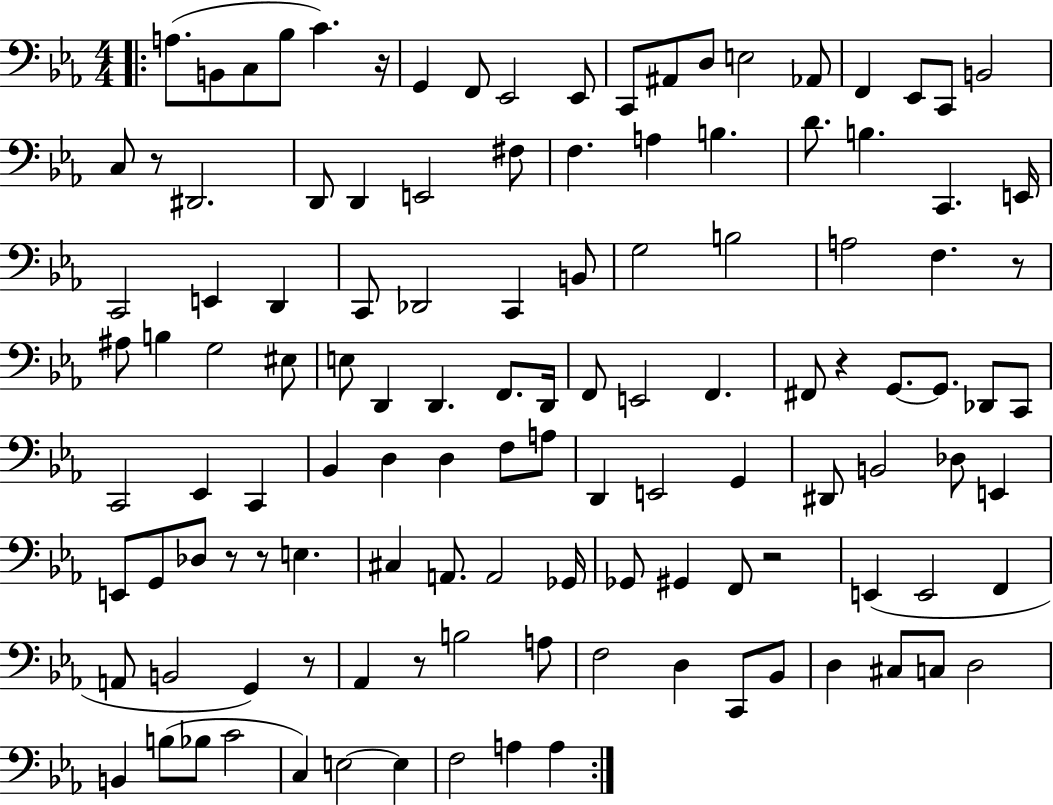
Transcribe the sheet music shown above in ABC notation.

X:1
T:
M:4/4
L:1/8
K:Eb clef=bass
|: (=A,3/2 =B,, C, _B, C3) z/2 | G,,2 F,, E,,4 E,, | C,, ^A,, D, =E,4 _A,, | F,,2 E,, C,, =B,,4 |
C, z ^D,,6 | D,, D,,2 =E,,4 ^F, | F,3 =A,2 =B,3 | D3/2 =B,3 C,,3 =E,,/2 |
C,,4 =E,,2 D,,2 | C,, _D,,4 C,,2 =B,, | G,4 =B,4 | =A,4 F,3 z |
^A, =B,2 G,4 ^E, | =E, D,,2 D,,3 F,,3/2 D,,/2 | F,, =E,,4 F,,3 | ^F,, z2 G,,3/2- G,,3/2 _D,, C,, |
C,,4 E,,2 C,,2 | B,,2 D,2 D,2 F, =A, | D,,2 =E,,4 G,,2 | ^D,, =B,,4 _D, =E,,2 |
=E,, G,, _D, z z =E,3 | ^C,2 =A,,3/2 =A,,4 _G,,/2 | _G,, ^G,,2 F,, z4 | (=E,,2 =E,,4 F,,2 |
=A,, =B,,4 G,,2) z | A,,2 z =B,4 =A, | F,4 D,2 C,, B,, | D,2 ^C, =C, D,4 |
=B,,2 (=B, _B, C4 | C,2) =E,4- =E,2 | F,4 =A,2 =A,2 :|